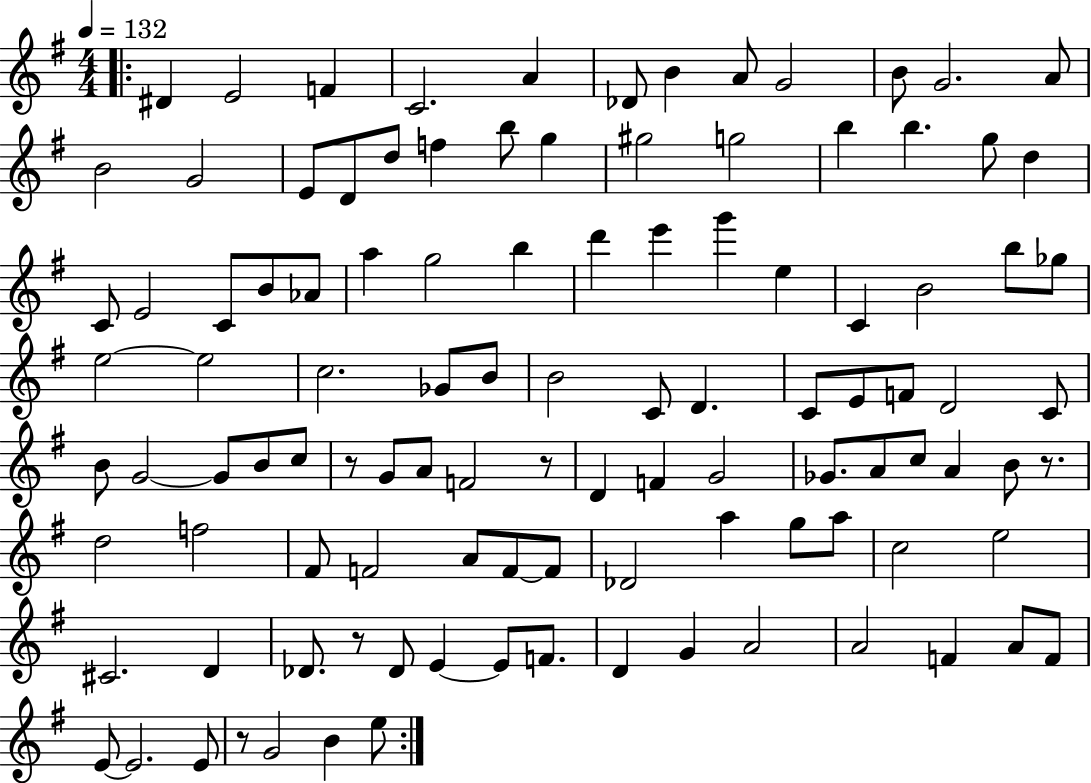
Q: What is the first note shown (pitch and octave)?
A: D#4